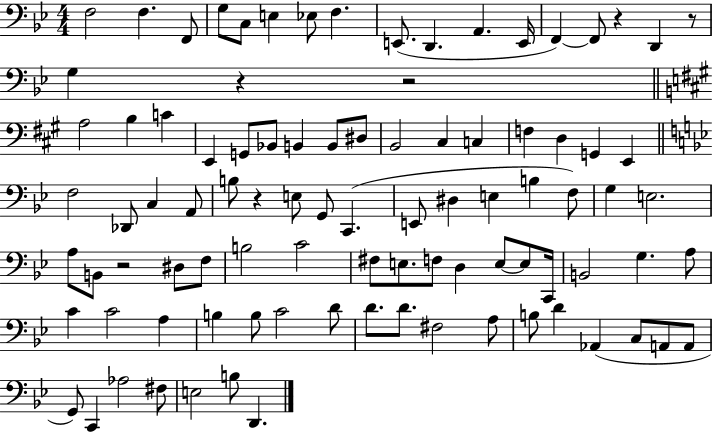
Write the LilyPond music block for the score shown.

{
  \clef bass
  \numericTimeSignature
  \time 4/4
  \key bes \major
  f2 f4. f,8 | g8 c8 e4 ees8 f4. | e,8.( d,4. a,4. e,16 | f,4~) f,8 r4 d,4 r8 | \break g4 r4 r2 | \bar "||" \break \key a \major a2 b4 c'4 | e,4 g,8 bes,8 b,4 b,8 dis8 | b,2 cis4 c4 | f4 d4 g,4 e,4 | \break \bar "||" \break \key g \minor f2 des,8 c4 a,8 | b8 r4 e8 g,8 c,4.( | e,8 dis4 e4 b4 f8) | g4 e2. | \break a8 b,8 r2 dis8 f8 | b2 c'2 | fis8 e8. f8 d4 e8~ e8 c,16 | b,2 g4. a8 | \break c'4 c'2 a4 | b4 b8 c'2 d'8 | d'8. d'8. fis2 a8 | b8 d'4 aes,4( c8 a,8 a,8 | \break g,8) c,4 aes2 fis8 | e2 b8 d,4. | \bar "|."
}